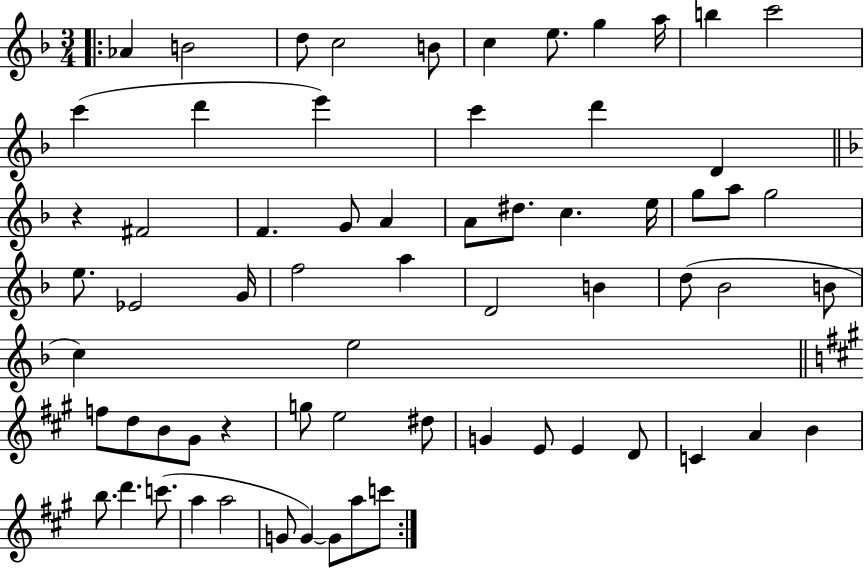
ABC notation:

X:1
T:
M:3/4
L:1/8
K:F
|: _A2 =B4 | d c4 =B | c2 e3/2 g2 a/2 | =b2 c'4 |
(c'2 d'2 e'2) | c'2 d'2 D2 ||
K:F
z2 ^F4 | F3 G A2 | A ^d3/2 c3 e/2 | g a g4 |
e3/2 _E4 G/2 | f4 a2 | D4 =B2 | (d B4 =B |
c2) e4 ||
K:A
=f d B G z2 | =g e4 ^d | =G2 E E2 D | =C2 A2 B2 |
b3/2 d'3 (=c'3/2 | a2 a4 | =G =G2-) =G a =c' :|